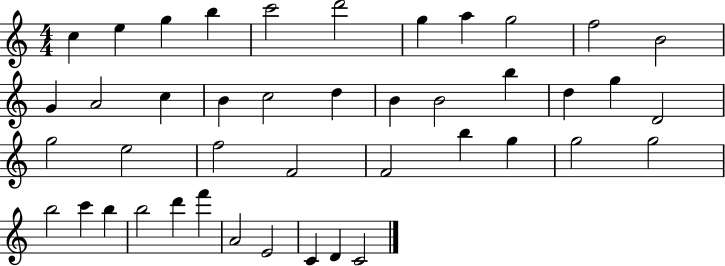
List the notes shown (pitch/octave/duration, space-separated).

C5/q E5/q G5/q B5/q C6/h D6/h G5/q A5/q G5/h F5/h B4/h G4/q A4/h C5/q B4/q C5/h D5/q B4/q B4/h B5/q D5/q G5/q D4/h G5/h E5/h F5/h F4/h F4/h B5/q G5/q G5/h G5/h B5/h C6/q B5/q B5/h D6/q F6/q A4/h E4/h C4/q D4/q C4/h